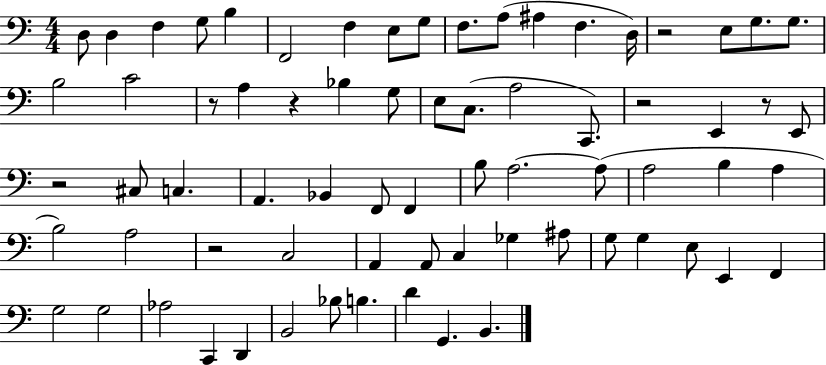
D3/e D3/q F3/q G3/e B3/q F2/h F3/q E3/e G3/e F3/e. A3/e A#3/q F3/q. D3/s R/h E3/e G3/e. G3/e. B3/h C4/h R/e A3/q R/q Bb3/q G3/e E3/e C3/e. A3/h C2/e. R/h E2/q R/e E2/e R/h C#3/e C3/q. A2/q. Bb2/q F2/e F2/q B3/e A3/h. A3/e A3/h B3/q A3/q B3/h A3/h R/h C3/h A2/q A2/e C3/q Gb3/q A#3/e G3/e G3/q E3/e E2/q F2/q G3/h G3/h Ab3/h C2/q D2/q B2/h Bb3/e B3/q. D4/q G2/q. B2/q.